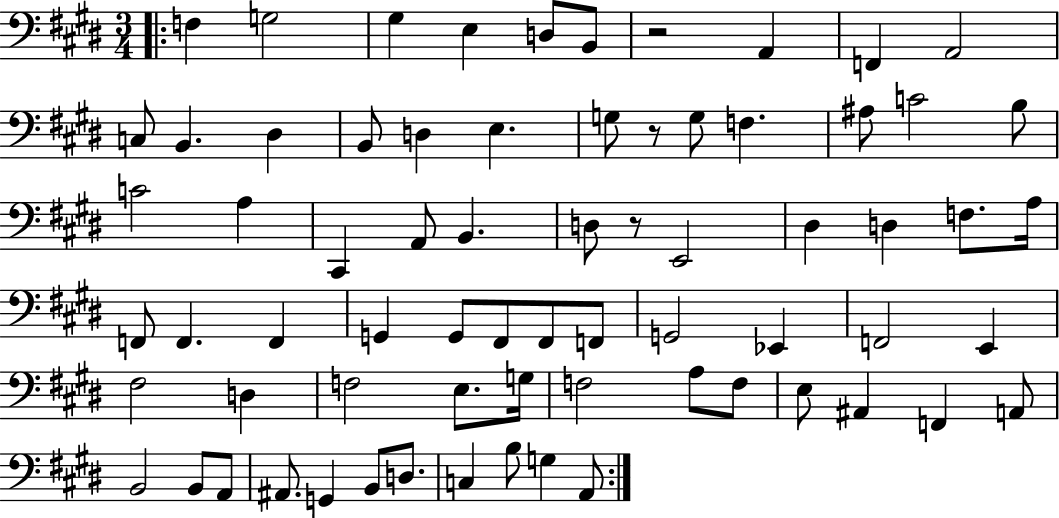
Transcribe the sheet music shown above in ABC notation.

X:1
T:
M:3/4
L:1/8
K:E clef=bass
|: =F,2 =G,4 | G,2 E,2 =D, B,, | z4 A,,2 | =F,,2 A,,4 |
=C, B,,3 D,2 | B,, =D,2 E,3 | =G, z =G, =F,3 | ^A, =C4 B, |
=C4 A,2 | C,,2 A,, B,,3 | =D, z E,,4 | D,2 =D,2 =F,3/2 A,/2 |
=F,, =F,,3 =F,,2 | =G,,2 =G,, F,, F,, =F,, | =G,,4 _E,,2 | =F,,4 E,,2 |
F,4 =D,2 | =F,4 E,3/2 =G,/2 | =F,4 A, =F, | E, ^A,,2 =F,,2 =A,, |
B,,4 B,, A,, | ^A,,3/2 =G,,2 B,, =D,3/2 | =C,2 B, =G,2 A,, :|